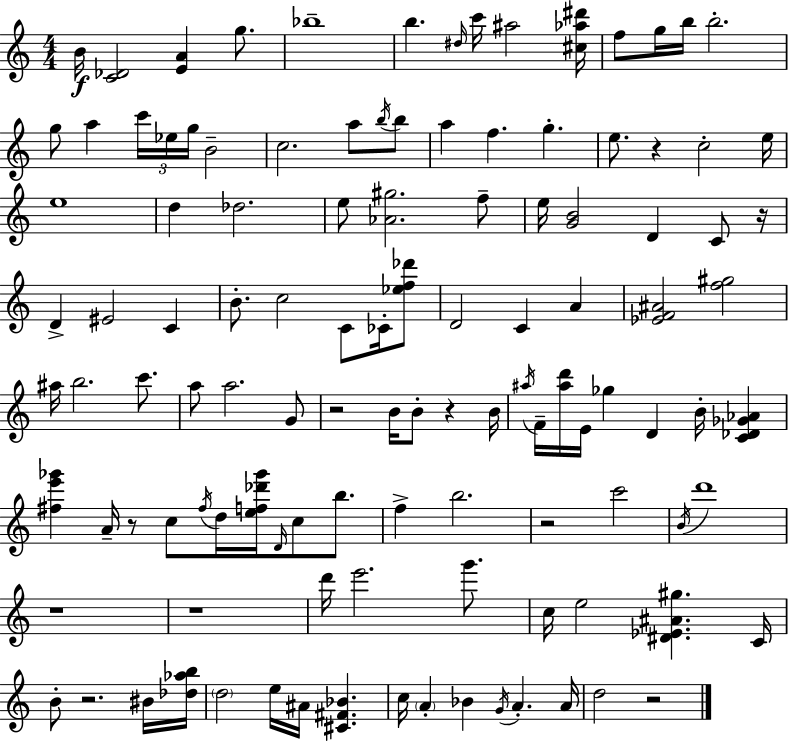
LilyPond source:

{
  \clef treble
  \numericTimeSignature
  \time 4/4
  \key c \major
  b'16\f <c' des'>2 <e' a'>4 g''8. | bes''1-- | b''4. \grace { dis''16 } c'''16 ais''2 <cis'' aes'' dis'''>16 | f''8 g''16 b''16 b''2.-. | \break g''8 a''4 \tuplet 3/2 { c'''16 ees''16 g''16 } b'2-- | c''2. a''8 \acciaccatura { b''16 } b''8 | a''4 f''4. g''4.-. | e''8. r4 c''2-. e''16 | \break e''1 | d''4 des''2. | e''8 <aes' gis''>2. f''8-- | e''16 <g' b'>2 d'4 c'8 r16 | \break d'4-> eis'2 c'4 | b'8.-. c''2 c'8 ces'16-. <ees'' f'' des'''>8 | d'2 c'4 a'4 | <ees' f' ais'>2 <f'' gis''>2 | \break ais''16 b''2. c'''8. | a''8 a''2. g'8 | r2 b'16 b'8-. r4 b'16 | \acciaccatura { ais''16 } f'16-- <ais'' d'''>16 e'16 ges''4 d'4 b'16-. <c' des' ges' aes'>4 | \break <fis'' e''' ges'''>4 a'16-- r8 c''8 \acciaccatura { fis''16 } d''16 <e'' f'' des''' ges'''>16 \grace { d'16 } c''8 b''8. | f''4-> b''2. | r2 c'''2 | \acciaccatura { b'16 } d'''1 | \break r1 | r1 | d'''16 e'''2. g'''8. | c''16 e''2 <dis' ees' ais' gis''>4. c'16 | \break b'8-. r2. bis'16 <des'' aes'' b''>16 | \parenthesize d''2 e''16 ais'16 <cis' fis' bes'>4. | c''16 \parenthesize a'4-. bes'4 \acciaccatura { g'16 } a'4.-. a'16 | d''2 r2 | \break \bar "|."
}